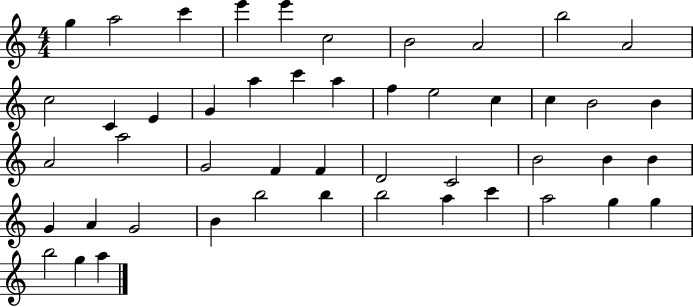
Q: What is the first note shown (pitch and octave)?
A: G5